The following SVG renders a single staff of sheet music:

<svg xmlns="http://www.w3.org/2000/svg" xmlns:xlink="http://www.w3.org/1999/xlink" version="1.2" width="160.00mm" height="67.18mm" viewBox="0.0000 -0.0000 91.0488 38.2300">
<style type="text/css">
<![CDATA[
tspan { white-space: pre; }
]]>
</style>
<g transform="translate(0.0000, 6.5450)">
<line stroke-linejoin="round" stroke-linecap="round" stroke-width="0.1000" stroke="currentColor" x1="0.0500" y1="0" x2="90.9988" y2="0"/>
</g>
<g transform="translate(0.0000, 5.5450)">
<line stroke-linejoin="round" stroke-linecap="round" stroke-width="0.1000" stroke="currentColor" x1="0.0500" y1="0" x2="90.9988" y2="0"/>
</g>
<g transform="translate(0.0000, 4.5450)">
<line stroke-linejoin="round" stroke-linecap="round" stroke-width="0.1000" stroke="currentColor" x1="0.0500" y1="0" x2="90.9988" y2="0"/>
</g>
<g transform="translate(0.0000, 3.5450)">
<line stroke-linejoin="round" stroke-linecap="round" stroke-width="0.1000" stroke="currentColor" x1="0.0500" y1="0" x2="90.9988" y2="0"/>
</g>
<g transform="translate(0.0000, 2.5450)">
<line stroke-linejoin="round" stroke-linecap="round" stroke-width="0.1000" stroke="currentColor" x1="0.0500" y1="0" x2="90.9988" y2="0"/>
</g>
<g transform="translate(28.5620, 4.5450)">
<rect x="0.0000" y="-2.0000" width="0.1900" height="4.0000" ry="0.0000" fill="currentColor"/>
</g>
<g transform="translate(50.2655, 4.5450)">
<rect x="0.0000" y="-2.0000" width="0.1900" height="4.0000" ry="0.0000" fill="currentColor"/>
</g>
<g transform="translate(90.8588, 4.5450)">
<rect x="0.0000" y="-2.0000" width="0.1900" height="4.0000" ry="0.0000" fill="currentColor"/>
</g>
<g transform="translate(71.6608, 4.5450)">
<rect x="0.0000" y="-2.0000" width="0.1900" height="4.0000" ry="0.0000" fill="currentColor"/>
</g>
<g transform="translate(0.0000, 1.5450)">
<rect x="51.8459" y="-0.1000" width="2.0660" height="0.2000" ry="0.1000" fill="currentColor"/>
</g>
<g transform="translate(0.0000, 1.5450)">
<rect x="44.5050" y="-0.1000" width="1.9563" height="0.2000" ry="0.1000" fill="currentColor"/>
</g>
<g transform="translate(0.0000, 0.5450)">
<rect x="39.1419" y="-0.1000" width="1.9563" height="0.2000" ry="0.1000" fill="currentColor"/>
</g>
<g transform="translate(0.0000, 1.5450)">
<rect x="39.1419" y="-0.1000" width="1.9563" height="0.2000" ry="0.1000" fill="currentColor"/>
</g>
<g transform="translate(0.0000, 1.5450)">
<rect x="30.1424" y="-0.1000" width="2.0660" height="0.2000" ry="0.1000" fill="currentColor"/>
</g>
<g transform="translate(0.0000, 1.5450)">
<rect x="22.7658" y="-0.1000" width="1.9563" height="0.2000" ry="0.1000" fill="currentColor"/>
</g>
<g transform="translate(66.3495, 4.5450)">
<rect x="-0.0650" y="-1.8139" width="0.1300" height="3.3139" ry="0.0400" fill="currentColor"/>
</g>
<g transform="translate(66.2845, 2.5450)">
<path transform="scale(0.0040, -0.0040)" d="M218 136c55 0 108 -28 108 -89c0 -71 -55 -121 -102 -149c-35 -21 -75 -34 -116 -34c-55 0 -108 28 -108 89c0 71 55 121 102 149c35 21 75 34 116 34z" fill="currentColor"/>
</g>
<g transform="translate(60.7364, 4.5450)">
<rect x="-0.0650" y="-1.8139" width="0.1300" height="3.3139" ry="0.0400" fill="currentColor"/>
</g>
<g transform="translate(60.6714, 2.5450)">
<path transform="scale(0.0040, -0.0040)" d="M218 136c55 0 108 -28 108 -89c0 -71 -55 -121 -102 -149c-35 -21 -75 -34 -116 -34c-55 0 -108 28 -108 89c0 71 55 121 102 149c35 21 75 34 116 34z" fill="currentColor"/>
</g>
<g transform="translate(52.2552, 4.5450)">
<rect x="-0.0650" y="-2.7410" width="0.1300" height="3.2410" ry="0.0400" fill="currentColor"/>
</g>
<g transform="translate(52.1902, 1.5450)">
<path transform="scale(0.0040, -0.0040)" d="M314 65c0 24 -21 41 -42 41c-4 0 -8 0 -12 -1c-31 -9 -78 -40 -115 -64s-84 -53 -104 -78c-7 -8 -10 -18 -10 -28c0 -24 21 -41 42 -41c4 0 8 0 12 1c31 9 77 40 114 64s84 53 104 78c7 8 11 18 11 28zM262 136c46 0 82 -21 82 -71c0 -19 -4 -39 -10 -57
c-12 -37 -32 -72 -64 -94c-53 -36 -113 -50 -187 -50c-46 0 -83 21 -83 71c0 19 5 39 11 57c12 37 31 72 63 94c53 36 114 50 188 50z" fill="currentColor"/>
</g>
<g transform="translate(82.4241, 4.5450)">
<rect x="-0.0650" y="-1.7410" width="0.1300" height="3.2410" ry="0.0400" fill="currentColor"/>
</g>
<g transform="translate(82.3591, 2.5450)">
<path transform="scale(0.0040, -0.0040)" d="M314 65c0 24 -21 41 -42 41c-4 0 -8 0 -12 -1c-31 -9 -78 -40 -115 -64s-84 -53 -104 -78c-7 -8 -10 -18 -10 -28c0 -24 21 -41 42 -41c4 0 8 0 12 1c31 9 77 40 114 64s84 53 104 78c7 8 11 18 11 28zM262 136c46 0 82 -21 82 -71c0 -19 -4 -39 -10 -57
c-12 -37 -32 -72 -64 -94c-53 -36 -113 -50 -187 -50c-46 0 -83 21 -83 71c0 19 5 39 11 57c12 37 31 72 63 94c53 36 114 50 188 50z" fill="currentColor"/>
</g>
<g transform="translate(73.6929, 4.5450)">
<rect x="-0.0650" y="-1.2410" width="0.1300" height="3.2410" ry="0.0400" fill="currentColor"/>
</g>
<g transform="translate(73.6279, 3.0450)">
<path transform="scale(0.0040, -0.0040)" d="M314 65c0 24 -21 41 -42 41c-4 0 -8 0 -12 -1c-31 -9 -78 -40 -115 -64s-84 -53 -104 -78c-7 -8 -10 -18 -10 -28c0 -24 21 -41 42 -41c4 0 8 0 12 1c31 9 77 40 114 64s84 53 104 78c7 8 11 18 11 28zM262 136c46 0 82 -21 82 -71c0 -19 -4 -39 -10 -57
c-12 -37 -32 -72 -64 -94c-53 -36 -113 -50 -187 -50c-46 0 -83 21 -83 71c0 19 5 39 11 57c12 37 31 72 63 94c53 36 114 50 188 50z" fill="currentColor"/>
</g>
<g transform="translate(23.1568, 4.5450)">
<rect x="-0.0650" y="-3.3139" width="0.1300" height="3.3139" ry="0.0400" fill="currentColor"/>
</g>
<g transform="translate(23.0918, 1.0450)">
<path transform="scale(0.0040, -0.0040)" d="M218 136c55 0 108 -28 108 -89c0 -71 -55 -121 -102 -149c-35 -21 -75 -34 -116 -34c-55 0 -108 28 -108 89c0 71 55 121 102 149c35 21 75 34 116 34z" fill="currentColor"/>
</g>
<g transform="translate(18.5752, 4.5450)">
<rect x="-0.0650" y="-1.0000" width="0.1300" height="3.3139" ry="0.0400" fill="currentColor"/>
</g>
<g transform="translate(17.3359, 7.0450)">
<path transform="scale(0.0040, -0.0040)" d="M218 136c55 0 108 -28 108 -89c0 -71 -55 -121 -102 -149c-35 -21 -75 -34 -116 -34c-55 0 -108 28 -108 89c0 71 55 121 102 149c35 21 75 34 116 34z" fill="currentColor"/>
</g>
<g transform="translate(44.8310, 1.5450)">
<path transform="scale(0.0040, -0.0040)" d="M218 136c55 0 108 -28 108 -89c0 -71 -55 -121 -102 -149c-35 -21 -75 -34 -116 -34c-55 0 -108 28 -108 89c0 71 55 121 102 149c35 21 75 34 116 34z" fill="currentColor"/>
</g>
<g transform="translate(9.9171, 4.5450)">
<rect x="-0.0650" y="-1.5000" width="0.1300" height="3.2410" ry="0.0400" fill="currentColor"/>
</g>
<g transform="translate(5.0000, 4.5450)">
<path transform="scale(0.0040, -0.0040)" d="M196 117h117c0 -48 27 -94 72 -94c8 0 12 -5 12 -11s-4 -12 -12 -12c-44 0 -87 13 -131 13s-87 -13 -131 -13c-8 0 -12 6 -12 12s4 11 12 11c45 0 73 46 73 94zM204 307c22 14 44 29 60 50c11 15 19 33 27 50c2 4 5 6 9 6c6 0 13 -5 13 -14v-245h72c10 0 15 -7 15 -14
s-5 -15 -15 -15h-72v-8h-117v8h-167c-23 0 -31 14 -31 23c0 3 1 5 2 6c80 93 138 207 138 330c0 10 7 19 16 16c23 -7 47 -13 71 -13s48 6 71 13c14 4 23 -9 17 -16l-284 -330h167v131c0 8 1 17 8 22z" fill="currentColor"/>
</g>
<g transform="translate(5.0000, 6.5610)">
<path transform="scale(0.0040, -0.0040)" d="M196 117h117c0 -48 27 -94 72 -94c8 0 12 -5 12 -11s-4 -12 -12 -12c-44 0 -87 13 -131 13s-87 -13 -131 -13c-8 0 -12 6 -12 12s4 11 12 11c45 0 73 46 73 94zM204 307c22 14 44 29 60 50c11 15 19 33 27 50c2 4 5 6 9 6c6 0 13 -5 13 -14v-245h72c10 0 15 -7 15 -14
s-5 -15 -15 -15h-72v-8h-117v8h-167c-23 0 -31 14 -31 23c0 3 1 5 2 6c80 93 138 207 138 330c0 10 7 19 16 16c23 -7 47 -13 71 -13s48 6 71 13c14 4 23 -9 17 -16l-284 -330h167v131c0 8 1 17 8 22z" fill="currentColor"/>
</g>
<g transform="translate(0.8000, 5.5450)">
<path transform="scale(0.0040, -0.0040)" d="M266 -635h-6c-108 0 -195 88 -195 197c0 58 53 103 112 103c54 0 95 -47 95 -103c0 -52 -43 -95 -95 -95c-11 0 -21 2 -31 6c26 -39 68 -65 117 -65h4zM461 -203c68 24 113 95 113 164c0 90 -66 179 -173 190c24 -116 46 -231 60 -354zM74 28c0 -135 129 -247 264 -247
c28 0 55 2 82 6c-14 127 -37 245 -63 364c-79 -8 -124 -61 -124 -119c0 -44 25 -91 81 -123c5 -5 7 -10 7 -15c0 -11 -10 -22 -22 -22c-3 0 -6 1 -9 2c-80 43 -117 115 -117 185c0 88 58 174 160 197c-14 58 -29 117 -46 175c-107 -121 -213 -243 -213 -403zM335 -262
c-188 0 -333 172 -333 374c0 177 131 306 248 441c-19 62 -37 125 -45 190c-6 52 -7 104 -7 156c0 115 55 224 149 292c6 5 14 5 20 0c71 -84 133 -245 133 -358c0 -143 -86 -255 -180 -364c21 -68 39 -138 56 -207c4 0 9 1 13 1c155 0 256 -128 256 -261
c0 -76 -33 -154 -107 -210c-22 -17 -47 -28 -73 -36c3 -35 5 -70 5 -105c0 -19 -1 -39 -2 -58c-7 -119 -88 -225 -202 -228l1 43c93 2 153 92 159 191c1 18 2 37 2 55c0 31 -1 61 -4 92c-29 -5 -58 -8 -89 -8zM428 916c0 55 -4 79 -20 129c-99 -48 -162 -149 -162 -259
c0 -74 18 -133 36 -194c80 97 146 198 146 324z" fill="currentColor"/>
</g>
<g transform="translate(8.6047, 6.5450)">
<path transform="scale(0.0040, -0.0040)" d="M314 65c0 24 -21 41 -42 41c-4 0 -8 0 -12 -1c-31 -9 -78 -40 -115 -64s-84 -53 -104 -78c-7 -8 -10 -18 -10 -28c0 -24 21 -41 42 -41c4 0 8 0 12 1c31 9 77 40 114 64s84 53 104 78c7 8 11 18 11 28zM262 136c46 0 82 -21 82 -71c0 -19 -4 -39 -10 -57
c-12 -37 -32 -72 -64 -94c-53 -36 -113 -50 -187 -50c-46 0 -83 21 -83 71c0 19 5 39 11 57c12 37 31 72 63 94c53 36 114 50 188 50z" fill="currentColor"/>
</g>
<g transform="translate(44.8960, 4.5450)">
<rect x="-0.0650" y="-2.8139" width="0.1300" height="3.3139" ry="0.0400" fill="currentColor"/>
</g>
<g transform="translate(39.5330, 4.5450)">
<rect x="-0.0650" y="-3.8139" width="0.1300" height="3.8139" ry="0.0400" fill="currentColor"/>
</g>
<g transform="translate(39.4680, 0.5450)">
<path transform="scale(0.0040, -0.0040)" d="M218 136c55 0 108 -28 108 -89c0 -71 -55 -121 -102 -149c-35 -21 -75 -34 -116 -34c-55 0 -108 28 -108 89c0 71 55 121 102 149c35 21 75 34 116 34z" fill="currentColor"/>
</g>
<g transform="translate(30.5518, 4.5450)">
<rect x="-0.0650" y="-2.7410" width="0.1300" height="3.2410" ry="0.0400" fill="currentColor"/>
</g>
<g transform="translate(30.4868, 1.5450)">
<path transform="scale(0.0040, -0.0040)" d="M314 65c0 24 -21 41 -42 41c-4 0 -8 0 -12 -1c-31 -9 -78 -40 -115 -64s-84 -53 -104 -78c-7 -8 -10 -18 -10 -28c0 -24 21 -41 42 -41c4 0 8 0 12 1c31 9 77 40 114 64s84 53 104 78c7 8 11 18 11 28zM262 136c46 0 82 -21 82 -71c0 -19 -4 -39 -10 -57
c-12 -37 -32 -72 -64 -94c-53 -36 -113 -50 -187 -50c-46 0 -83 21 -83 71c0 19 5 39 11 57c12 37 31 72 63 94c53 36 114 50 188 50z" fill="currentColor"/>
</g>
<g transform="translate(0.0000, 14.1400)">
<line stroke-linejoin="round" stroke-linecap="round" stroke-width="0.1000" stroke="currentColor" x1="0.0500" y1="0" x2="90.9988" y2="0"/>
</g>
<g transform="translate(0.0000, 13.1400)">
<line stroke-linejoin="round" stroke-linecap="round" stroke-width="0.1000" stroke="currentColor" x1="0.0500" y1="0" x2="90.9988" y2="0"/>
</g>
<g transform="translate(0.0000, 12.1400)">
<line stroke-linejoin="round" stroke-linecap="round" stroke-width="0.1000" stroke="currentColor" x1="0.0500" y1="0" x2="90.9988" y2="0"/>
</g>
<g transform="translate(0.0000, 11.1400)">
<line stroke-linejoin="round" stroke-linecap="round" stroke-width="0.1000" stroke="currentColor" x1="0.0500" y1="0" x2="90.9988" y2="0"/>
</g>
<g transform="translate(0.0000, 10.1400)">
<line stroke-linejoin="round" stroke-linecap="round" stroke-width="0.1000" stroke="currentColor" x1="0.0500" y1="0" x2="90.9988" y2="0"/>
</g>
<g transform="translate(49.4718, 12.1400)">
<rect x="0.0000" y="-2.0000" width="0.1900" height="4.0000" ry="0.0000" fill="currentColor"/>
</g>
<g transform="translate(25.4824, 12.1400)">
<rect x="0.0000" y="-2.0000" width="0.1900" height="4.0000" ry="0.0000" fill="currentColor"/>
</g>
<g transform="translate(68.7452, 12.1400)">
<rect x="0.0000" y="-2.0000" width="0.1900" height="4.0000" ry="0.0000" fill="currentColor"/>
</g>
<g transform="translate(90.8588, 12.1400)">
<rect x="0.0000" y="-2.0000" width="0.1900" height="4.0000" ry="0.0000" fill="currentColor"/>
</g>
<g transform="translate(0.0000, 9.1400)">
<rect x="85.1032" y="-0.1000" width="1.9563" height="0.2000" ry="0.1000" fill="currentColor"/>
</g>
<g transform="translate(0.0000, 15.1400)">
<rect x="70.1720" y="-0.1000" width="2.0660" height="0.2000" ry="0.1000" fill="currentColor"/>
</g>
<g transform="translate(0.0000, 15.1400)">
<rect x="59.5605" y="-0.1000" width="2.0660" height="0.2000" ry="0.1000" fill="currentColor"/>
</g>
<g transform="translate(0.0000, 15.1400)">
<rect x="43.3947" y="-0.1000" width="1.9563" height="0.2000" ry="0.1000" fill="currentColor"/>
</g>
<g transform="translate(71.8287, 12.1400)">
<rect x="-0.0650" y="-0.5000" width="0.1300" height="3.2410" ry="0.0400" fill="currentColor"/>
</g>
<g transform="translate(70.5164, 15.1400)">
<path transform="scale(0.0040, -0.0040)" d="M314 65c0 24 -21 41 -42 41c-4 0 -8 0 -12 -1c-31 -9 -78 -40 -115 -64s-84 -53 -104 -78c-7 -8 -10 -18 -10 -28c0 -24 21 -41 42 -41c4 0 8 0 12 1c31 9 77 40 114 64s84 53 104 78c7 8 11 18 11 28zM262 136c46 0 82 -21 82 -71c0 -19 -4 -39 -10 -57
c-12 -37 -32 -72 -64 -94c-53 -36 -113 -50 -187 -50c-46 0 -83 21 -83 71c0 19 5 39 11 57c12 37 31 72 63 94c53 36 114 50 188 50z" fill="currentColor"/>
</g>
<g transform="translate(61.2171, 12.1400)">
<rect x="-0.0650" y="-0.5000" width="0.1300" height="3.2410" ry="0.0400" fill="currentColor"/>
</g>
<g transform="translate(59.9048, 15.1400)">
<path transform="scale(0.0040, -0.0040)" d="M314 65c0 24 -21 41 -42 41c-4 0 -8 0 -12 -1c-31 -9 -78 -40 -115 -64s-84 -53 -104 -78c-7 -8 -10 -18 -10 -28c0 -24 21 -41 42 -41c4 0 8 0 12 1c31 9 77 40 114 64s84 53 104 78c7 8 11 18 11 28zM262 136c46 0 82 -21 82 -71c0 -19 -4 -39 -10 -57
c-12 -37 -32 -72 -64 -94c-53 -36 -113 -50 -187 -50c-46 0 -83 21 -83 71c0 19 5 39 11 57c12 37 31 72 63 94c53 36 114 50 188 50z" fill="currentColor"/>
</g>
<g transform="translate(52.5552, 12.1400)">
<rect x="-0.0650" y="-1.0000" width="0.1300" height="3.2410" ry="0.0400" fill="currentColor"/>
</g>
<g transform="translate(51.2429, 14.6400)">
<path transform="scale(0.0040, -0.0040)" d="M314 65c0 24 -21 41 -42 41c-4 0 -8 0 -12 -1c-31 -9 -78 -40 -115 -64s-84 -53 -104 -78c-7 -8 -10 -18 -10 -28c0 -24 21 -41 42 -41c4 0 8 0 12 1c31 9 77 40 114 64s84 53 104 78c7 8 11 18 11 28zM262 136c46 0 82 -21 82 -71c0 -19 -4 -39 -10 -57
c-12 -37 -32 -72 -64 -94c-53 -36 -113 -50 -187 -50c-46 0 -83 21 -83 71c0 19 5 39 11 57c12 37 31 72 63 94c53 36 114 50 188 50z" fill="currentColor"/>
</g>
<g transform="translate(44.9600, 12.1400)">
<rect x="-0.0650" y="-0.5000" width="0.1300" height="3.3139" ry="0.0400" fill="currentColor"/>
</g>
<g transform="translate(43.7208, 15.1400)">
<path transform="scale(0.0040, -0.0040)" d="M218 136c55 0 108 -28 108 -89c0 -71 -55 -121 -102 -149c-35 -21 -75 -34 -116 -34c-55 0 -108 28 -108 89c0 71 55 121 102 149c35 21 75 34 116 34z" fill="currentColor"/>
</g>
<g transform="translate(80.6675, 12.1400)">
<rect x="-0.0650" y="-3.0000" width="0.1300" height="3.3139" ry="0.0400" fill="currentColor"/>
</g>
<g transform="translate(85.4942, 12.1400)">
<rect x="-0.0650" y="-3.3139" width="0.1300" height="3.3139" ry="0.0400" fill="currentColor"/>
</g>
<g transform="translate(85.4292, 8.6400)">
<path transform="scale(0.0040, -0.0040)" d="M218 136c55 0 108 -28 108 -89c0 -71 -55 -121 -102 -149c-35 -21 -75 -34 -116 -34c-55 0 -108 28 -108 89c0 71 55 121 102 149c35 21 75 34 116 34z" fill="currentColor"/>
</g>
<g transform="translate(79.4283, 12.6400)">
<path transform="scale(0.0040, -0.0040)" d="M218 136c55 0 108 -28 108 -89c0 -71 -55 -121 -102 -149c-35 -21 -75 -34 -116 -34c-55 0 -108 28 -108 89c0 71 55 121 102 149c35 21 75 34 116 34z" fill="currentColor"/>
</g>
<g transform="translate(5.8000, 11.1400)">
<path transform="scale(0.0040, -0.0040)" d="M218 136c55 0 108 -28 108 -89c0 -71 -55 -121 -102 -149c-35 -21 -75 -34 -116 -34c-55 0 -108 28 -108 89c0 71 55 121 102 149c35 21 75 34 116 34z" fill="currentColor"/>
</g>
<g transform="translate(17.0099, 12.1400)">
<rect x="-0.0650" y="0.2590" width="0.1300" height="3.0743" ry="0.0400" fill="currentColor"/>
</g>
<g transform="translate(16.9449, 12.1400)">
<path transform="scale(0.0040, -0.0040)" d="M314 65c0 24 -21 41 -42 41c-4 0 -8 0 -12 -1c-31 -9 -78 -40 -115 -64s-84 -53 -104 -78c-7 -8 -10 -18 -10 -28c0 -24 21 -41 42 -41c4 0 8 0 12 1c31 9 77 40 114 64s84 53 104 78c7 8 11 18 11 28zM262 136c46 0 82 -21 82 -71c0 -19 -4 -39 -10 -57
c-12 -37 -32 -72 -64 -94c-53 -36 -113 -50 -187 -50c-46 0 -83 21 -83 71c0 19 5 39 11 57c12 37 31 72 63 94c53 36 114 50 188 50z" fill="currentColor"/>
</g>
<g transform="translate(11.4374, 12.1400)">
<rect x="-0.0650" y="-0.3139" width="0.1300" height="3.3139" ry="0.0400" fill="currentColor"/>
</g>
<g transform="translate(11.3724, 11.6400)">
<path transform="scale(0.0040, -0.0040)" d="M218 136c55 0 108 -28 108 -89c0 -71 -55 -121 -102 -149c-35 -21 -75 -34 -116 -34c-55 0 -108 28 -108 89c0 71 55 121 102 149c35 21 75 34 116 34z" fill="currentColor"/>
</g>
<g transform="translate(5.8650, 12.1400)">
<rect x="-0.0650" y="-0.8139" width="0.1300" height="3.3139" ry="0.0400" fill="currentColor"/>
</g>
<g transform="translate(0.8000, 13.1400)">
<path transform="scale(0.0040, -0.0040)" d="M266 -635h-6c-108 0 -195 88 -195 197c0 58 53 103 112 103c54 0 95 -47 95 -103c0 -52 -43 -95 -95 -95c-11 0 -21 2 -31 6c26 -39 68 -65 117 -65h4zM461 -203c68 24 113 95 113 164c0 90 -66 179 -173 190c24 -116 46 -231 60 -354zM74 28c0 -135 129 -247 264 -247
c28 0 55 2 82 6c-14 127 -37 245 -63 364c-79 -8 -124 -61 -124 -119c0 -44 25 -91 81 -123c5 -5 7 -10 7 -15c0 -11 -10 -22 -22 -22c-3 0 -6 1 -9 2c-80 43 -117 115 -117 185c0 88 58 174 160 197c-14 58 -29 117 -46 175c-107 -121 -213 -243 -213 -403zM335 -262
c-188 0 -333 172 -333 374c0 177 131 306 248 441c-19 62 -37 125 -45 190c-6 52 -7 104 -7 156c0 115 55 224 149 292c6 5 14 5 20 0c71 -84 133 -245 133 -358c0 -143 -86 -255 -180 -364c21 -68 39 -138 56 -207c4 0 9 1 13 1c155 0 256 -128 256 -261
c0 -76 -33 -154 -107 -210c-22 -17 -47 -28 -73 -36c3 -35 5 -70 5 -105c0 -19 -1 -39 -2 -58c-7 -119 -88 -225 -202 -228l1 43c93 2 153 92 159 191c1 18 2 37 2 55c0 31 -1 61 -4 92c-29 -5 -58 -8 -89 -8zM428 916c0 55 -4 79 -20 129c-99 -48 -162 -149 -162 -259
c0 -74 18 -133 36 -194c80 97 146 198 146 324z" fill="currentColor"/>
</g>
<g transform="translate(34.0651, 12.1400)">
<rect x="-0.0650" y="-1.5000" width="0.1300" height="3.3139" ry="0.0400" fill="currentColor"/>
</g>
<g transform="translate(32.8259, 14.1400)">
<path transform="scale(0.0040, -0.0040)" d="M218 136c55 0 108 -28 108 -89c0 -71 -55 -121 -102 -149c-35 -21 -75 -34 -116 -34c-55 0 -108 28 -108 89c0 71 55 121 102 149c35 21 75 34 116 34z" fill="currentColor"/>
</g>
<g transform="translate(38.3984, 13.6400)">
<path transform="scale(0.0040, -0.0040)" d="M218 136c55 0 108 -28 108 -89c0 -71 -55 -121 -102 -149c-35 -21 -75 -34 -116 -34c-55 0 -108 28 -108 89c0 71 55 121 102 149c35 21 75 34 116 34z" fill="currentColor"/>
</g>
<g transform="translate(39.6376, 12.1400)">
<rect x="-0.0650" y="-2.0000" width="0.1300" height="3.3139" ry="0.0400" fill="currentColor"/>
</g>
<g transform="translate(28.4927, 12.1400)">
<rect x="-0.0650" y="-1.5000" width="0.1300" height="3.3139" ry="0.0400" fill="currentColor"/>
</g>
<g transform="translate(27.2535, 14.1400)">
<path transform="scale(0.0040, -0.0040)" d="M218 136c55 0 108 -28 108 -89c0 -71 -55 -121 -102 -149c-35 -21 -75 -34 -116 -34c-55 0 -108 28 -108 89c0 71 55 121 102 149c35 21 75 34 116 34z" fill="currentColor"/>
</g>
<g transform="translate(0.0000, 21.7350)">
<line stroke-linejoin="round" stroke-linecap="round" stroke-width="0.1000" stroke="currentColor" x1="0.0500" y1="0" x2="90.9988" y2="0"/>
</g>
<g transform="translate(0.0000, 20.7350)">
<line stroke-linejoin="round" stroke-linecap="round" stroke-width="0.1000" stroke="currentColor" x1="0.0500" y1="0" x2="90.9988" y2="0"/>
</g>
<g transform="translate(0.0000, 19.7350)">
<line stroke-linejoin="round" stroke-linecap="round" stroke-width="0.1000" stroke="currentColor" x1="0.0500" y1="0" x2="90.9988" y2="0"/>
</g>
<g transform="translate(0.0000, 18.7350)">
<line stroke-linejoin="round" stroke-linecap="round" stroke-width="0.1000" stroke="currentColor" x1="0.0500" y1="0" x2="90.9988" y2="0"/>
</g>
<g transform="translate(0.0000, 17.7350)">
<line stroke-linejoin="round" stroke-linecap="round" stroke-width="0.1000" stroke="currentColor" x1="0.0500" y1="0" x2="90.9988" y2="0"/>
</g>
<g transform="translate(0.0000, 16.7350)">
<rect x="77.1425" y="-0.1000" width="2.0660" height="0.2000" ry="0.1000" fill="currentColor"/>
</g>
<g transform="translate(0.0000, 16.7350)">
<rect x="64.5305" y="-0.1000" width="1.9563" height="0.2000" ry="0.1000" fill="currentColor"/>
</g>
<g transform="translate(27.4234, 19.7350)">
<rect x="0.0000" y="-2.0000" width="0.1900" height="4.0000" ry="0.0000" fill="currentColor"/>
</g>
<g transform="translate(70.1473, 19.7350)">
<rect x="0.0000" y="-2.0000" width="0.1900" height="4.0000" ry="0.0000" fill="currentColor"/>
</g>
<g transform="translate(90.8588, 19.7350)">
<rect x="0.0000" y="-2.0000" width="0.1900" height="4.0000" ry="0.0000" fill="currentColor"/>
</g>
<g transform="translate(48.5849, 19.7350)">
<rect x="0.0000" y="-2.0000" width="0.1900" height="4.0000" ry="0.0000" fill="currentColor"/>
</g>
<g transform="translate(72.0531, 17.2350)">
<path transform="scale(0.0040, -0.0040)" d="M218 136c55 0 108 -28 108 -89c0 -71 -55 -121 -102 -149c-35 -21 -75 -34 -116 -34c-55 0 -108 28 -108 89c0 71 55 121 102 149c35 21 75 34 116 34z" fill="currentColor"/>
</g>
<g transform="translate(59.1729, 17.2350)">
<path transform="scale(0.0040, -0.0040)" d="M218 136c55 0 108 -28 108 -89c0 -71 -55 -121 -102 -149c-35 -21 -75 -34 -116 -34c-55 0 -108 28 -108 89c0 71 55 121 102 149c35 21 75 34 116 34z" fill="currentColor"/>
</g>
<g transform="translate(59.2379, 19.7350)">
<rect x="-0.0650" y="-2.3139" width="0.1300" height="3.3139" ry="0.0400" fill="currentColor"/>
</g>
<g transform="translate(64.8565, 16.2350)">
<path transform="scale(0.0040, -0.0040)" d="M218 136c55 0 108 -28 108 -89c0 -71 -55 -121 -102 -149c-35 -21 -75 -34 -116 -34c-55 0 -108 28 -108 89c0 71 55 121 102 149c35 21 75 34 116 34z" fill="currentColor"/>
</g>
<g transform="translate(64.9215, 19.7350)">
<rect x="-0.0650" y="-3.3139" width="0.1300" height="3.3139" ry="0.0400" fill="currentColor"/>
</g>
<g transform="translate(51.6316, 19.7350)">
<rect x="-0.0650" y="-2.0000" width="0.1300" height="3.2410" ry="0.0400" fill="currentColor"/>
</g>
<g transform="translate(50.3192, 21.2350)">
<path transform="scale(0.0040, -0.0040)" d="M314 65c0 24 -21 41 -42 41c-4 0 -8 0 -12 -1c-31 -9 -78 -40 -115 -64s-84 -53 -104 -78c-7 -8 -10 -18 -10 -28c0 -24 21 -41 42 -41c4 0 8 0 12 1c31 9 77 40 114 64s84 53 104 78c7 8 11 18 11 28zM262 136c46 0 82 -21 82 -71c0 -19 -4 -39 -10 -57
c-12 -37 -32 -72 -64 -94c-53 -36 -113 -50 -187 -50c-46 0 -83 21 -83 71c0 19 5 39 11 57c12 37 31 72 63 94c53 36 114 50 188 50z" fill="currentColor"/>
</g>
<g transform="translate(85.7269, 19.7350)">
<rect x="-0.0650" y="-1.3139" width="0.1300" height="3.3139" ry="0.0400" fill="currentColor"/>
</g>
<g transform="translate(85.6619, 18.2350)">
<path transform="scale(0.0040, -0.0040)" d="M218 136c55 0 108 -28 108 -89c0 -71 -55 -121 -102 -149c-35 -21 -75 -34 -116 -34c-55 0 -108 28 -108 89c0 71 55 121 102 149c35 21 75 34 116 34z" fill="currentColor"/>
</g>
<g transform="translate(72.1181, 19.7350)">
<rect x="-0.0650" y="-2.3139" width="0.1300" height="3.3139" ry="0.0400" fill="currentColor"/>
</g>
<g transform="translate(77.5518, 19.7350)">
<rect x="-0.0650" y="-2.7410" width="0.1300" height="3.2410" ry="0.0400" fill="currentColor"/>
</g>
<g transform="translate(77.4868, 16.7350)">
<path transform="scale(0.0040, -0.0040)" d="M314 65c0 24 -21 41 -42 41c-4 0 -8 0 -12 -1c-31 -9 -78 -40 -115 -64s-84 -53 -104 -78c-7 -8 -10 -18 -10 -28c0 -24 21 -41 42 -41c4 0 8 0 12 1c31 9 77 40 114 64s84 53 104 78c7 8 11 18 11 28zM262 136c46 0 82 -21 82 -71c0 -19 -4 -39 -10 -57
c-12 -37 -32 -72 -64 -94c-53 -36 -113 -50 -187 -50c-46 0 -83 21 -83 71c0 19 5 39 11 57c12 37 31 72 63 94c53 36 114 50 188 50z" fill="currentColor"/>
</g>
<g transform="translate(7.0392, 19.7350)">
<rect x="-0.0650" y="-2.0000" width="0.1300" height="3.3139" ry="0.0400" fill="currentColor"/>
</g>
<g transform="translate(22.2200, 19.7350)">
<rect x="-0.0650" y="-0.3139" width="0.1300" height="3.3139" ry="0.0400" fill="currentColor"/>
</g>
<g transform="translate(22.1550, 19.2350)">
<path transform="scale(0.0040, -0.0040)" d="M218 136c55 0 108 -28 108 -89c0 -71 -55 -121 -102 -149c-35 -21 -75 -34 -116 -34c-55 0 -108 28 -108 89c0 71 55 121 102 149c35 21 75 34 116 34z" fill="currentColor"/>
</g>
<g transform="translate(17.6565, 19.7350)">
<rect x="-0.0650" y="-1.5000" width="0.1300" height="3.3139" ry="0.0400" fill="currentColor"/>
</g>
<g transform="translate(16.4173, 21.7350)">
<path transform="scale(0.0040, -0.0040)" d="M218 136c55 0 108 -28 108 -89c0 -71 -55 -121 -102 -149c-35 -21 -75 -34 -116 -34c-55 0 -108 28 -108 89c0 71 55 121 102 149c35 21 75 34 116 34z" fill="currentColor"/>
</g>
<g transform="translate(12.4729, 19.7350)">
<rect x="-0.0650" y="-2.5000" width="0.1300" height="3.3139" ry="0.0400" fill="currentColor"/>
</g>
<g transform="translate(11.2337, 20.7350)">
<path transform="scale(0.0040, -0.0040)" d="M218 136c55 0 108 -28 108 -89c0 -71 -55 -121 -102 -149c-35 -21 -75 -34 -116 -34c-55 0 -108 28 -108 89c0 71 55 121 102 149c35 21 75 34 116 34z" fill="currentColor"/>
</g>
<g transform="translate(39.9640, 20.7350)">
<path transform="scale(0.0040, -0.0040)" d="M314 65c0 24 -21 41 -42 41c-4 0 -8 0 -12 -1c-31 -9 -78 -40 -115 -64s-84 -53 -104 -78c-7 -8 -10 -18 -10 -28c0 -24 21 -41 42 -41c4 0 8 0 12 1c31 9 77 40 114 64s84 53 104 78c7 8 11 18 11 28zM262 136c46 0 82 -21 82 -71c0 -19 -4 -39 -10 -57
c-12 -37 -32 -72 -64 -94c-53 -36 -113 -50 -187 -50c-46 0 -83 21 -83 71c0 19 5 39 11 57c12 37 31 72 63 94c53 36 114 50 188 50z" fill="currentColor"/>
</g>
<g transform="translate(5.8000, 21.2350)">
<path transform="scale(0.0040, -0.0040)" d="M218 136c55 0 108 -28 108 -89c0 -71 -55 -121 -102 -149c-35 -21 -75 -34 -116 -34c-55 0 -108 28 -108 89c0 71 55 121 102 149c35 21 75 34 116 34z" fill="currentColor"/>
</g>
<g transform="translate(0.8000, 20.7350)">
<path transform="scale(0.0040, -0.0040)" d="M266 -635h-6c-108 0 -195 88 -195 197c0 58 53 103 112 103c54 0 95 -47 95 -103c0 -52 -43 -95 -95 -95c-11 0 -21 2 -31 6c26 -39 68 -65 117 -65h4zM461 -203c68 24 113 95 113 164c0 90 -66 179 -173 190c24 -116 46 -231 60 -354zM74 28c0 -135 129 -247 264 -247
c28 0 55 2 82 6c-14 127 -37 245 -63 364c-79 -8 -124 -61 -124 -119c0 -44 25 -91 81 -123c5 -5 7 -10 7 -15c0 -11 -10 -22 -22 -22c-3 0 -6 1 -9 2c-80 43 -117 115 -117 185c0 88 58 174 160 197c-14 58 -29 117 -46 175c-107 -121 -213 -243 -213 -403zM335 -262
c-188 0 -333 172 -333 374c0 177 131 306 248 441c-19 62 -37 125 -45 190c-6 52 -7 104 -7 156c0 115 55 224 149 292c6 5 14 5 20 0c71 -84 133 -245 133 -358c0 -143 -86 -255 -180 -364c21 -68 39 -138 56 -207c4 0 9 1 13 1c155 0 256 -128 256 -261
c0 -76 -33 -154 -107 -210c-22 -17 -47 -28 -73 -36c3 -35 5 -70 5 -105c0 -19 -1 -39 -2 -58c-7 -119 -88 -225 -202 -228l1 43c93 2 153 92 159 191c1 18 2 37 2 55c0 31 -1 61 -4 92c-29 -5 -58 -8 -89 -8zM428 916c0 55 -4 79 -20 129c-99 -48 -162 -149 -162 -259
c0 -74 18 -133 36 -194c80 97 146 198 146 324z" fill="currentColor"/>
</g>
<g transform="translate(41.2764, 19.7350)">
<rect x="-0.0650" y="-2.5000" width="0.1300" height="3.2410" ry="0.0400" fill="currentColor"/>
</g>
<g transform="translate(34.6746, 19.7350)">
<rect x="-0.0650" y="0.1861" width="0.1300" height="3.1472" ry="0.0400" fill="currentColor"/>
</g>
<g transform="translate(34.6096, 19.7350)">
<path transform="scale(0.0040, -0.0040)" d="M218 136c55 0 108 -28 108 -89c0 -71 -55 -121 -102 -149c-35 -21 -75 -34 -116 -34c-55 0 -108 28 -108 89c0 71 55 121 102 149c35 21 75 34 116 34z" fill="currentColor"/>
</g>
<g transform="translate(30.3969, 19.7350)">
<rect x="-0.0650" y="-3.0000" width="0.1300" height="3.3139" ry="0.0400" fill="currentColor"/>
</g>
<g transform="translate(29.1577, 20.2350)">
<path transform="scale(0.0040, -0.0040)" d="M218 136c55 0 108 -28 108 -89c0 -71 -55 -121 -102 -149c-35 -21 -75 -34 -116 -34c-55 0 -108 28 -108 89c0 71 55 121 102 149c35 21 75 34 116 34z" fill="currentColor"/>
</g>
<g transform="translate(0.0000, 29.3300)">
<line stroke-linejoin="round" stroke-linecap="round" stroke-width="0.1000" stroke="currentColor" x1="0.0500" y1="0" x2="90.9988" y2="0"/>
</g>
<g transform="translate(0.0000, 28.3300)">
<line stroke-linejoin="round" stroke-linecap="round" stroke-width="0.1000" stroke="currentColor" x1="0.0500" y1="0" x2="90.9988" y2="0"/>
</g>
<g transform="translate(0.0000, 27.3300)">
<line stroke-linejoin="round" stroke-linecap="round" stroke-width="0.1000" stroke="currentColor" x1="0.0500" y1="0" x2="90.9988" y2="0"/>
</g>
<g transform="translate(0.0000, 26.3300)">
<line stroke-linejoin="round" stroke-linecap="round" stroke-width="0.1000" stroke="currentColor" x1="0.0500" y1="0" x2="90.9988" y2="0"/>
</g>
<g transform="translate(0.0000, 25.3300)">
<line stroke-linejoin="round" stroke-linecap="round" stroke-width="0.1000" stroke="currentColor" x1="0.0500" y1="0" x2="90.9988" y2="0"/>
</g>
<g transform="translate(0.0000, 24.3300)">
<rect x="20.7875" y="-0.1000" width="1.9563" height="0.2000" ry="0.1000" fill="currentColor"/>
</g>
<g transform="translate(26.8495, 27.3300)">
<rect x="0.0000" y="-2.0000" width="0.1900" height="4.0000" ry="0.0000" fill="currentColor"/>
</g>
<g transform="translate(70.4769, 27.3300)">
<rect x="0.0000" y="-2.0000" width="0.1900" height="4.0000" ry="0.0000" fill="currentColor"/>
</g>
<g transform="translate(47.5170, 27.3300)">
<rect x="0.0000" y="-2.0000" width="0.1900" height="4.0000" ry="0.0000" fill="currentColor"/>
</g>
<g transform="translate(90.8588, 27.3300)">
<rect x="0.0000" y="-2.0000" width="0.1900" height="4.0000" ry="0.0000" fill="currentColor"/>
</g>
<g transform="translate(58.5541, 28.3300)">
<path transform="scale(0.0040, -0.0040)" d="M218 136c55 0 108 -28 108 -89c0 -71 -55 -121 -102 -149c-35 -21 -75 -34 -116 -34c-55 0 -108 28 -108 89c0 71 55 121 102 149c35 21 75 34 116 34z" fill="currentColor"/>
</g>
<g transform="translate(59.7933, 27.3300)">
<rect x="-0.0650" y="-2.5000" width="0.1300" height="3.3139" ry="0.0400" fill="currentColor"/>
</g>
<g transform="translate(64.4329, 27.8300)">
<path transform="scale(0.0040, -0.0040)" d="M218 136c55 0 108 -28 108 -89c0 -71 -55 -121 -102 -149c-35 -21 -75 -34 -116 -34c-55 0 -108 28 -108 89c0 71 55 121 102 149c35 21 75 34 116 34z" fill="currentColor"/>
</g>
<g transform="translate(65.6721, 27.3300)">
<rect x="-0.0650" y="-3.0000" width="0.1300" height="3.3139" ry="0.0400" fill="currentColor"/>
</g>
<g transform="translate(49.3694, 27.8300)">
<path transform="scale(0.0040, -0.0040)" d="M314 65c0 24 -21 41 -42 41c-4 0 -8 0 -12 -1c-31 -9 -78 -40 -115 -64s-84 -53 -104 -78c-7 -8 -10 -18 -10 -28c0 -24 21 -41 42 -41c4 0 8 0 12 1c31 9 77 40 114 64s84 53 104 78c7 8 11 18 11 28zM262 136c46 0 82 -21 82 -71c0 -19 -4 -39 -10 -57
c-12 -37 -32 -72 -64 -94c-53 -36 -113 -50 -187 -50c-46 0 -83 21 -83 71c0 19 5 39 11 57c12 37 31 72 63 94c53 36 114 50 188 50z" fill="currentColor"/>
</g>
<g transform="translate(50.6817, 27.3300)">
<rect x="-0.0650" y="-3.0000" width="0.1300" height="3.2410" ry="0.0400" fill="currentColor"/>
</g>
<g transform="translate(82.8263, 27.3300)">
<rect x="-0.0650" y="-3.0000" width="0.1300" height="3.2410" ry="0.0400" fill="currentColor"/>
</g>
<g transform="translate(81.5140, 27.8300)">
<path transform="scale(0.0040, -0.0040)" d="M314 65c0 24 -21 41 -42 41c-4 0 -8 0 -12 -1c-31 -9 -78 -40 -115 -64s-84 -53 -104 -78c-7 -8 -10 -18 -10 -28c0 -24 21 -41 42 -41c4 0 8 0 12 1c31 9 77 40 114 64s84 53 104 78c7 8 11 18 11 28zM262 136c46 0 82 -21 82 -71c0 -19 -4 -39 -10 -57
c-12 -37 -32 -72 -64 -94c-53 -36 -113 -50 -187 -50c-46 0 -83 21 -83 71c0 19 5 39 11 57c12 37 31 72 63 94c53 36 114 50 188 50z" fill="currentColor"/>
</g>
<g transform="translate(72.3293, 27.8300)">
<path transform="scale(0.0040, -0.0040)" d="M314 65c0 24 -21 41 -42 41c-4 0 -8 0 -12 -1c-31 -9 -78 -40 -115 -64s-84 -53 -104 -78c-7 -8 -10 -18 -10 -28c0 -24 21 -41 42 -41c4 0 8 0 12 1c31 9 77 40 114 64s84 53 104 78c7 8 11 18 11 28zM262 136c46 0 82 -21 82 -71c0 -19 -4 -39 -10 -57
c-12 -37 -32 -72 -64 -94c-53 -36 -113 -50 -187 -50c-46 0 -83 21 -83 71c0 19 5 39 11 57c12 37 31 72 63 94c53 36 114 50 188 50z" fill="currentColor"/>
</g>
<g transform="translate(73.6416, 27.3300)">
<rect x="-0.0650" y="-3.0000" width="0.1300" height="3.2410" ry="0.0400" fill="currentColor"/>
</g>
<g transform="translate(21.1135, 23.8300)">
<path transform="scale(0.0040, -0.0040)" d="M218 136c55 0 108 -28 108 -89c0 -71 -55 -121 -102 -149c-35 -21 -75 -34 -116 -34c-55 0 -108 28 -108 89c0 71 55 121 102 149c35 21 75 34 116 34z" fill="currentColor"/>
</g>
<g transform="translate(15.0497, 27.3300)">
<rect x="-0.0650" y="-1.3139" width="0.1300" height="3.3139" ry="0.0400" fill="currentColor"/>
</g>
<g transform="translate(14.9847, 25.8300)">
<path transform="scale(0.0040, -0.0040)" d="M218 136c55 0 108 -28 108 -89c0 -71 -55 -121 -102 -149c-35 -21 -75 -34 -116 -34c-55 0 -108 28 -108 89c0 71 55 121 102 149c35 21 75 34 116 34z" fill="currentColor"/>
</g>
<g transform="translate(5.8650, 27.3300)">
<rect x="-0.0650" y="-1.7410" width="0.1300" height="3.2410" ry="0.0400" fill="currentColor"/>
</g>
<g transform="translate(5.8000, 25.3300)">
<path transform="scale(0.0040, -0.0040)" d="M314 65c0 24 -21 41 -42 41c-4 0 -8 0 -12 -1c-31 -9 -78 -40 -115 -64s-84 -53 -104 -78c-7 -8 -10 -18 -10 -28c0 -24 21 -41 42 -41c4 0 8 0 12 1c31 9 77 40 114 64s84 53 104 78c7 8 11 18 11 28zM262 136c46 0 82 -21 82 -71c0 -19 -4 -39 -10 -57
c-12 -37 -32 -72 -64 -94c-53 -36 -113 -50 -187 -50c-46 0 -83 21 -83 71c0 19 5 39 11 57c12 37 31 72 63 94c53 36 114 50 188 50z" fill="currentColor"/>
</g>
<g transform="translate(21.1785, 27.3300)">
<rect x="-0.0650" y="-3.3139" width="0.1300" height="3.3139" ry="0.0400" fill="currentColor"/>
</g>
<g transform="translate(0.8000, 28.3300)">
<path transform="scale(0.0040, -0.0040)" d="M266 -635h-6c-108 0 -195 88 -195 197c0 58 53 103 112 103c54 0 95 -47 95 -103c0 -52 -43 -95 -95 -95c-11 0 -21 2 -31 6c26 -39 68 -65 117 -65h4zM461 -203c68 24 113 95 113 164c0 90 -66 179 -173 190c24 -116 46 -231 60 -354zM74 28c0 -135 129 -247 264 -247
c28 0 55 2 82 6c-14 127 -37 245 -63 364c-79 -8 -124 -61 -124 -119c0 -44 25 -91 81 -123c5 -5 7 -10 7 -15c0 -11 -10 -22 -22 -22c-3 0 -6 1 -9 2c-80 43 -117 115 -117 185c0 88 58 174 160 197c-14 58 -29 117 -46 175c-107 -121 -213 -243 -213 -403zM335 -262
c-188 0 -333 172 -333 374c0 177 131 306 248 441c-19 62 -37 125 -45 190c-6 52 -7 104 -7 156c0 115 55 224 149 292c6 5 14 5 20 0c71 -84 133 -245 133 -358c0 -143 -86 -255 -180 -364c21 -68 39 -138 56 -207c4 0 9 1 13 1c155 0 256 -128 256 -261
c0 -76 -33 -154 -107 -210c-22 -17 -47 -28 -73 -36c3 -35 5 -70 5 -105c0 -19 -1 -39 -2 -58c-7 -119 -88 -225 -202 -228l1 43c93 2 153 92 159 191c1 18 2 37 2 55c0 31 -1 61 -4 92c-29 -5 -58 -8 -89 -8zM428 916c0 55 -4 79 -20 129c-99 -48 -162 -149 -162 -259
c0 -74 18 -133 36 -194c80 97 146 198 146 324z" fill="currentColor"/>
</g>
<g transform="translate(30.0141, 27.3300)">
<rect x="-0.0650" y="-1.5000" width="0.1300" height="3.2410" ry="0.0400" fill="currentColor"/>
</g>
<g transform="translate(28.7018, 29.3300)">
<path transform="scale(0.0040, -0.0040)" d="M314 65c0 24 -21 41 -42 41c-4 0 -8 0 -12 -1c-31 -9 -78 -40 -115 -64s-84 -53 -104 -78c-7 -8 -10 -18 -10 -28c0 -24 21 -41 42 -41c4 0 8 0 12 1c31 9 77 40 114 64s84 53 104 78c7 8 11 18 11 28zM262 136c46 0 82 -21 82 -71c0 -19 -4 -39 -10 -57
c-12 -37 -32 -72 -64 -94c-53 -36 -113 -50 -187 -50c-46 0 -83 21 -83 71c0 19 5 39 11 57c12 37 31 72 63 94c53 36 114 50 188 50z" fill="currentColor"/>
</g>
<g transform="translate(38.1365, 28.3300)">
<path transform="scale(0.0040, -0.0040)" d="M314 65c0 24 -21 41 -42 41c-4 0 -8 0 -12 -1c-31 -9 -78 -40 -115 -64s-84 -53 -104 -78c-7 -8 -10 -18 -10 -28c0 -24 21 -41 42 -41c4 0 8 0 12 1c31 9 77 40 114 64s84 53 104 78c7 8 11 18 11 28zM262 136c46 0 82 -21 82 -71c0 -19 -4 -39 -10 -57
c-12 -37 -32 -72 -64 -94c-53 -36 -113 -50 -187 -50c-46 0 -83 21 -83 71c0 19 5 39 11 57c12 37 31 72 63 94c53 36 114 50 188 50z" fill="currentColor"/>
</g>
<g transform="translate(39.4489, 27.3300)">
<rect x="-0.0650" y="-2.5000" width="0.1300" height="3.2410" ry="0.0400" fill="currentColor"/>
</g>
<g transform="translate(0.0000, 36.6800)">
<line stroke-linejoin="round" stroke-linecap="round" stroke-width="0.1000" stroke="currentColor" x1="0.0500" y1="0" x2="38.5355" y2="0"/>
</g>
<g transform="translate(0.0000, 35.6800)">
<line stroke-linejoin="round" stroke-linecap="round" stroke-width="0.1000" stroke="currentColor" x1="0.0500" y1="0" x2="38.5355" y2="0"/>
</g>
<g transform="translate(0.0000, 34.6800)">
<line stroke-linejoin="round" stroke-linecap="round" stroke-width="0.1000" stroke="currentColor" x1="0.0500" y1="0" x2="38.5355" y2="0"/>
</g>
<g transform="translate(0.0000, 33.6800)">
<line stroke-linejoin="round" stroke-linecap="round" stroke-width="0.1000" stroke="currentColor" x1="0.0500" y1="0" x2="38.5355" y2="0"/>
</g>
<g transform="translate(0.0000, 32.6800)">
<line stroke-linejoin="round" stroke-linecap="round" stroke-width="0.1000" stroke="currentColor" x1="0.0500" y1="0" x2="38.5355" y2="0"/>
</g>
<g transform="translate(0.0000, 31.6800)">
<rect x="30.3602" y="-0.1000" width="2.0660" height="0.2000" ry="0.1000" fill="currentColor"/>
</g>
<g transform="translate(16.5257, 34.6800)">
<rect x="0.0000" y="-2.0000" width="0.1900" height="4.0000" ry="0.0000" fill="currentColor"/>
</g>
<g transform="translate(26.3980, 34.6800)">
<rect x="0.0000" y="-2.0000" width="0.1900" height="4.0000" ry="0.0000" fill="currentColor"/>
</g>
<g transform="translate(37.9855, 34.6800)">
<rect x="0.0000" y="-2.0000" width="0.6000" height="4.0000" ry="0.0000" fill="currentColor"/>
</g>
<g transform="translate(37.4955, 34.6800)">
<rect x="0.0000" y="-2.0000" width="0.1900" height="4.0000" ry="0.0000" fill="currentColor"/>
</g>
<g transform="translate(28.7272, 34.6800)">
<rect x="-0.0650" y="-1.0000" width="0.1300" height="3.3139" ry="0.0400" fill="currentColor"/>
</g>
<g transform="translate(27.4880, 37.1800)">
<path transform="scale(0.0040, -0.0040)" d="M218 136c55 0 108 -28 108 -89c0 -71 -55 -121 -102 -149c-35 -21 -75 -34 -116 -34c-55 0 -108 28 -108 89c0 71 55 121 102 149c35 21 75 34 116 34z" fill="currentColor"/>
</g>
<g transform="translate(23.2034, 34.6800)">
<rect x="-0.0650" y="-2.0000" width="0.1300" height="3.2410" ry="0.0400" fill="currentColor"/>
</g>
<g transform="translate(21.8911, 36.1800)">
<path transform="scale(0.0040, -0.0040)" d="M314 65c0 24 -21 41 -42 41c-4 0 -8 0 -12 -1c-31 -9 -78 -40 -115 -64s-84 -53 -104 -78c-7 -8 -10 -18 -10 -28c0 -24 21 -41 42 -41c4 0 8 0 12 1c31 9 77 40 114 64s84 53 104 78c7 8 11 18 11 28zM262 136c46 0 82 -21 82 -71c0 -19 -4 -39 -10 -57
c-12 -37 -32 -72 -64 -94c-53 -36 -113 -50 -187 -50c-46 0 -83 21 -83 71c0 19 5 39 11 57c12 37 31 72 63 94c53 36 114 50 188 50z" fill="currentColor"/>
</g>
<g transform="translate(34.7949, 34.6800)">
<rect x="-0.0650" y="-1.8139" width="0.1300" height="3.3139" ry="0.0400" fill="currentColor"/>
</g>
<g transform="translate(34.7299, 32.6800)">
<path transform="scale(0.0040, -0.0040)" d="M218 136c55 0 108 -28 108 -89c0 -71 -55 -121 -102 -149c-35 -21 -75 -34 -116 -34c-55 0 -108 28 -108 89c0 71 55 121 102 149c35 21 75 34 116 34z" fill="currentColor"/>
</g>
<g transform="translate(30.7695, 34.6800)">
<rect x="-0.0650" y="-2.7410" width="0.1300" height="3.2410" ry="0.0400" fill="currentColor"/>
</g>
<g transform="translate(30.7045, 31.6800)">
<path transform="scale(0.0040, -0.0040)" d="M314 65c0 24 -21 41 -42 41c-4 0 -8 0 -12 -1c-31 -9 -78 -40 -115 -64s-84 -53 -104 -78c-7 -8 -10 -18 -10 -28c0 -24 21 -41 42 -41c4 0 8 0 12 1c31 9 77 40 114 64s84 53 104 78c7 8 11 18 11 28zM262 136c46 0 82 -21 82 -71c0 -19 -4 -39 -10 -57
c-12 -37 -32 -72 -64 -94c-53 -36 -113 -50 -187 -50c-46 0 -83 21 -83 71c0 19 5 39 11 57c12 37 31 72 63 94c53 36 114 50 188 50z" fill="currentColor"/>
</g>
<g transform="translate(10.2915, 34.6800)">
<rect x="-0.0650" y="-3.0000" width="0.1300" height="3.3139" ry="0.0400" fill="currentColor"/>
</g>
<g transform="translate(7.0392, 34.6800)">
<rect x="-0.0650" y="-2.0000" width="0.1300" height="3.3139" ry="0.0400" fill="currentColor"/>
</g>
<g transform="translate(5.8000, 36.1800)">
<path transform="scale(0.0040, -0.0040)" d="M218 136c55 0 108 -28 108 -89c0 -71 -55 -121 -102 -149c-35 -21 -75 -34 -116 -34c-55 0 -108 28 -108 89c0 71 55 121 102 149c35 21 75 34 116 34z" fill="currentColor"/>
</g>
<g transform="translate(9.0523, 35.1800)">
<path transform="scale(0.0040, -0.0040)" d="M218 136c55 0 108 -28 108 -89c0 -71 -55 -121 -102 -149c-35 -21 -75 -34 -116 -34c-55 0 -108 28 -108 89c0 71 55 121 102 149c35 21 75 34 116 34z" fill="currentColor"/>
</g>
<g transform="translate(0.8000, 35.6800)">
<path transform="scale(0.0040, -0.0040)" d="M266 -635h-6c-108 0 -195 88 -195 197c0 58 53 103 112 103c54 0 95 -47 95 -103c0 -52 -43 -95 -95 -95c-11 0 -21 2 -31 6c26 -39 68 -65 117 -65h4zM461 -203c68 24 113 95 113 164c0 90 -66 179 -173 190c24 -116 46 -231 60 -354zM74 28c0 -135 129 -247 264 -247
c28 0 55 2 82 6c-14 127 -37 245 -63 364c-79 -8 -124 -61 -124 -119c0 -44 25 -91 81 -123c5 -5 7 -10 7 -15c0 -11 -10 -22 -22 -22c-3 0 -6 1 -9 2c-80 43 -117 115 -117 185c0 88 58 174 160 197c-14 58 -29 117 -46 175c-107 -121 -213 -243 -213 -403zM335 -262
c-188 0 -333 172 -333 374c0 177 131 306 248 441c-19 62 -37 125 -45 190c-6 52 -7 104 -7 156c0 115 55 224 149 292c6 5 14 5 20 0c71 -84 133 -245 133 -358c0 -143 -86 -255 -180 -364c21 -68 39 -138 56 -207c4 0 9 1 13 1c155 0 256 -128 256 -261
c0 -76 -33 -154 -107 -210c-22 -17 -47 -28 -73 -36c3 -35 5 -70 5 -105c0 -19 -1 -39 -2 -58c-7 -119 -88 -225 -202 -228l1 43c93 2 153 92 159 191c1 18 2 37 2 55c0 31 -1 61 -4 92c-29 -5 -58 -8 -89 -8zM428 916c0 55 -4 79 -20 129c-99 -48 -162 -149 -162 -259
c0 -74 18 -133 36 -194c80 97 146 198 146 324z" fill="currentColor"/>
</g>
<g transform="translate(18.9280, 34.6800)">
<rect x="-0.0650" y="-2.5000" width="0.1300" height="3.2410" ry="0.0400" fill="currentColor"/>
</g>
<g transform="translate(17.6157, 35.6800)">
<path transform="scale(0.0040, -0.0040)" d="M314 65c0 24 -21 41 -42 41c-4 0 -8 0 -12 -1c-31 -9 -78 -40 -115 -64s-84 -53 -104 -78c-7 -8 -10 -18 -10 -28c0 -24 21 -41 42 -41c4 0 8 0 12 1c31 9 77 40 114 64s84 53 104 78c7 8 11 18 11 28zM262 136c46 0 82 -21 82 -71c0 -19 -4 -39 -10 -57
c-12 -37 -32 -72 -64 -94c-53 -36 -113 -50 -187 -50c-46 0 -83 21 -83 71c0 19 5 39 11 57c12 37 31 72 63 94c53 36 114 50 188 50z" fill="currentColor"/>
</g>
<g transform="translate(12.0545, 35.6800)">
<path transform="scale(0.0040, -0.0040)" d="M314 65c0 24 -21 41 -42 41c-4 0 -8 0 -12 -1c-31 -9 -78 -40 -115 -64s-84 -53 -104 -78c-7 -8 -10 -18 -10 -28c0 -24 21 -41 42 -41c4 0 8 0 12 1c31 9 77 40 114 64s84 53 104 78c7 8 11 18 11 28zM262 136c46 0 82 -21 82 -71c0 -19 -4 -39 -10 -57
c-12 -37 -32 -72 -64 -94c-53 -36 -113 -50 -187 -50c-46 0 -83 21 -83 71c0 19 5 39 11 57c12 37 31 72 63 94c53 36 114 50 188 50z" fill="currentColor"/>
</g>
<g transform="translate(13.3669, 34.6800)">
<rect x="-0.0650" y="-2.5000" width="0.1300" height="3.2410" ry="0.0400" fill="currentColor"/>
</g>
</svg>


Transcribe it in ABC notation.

X:1
T:
M:4/4
L:1/8
K:C
E4 D2 b2 | a4 c'2 a2 | a4 f2 f2 | e4 f4 |
d2 c2 B4 | E2 E2 F2 C2 | D4 C4 | C4 A2 b2 |
F2 G2 E2 c2 | A2 B2 G4 | F4 g2 b2 | g2 a4 e2 |
f4 e2 b2 | E4 G4 | A4 G2 A2 | A4 A4 |
F2 A2 G4 | G4 F4 | D2 a4 f2 |]